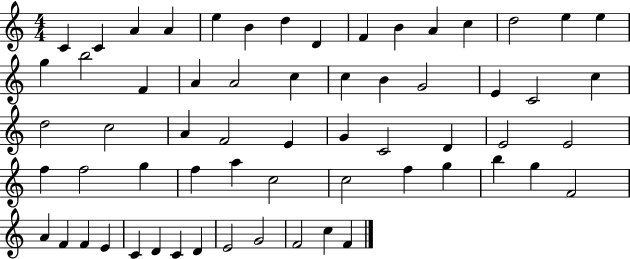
{
  \clef treble
  \numericTimeSignature
  \time 4/4
  \key c \major
  c'4 c'4 a'4 a'4 | e''4 b'4 d''4 d'4 | f'4 b'4 a'4 c''4 | d''2 e''4 e''4 | \break g''4 b''2 f'4 | a'4 a'2 c''4 | c''4 b'4 g'2 | e'4 c'2 c''4 | \break d''2 c''2 | a'4 f'2 e'4 | g'4 c'2 d'4 | e'2 e'2 | \break f''4 f''2 g''4 | f''4 a''4 c''2 | c''2 f''4 g''4 | b''4 g''4 f'2 | \break a'4 f'4 f'4 e'4 | c'4 d'4 c'4 d'4 | e'2 g'2 | f'2 c''4 f'4 | \break \bar "|."
}